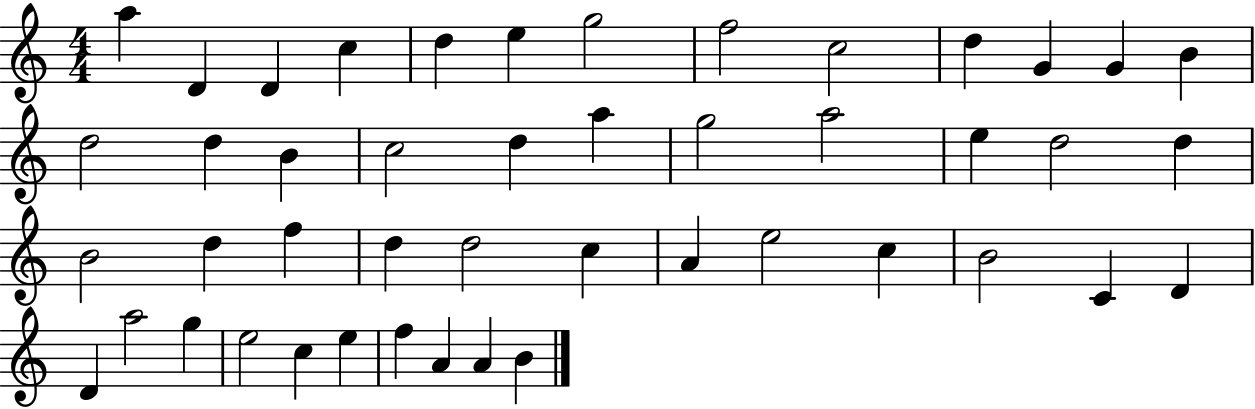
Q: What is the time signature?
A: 4/4